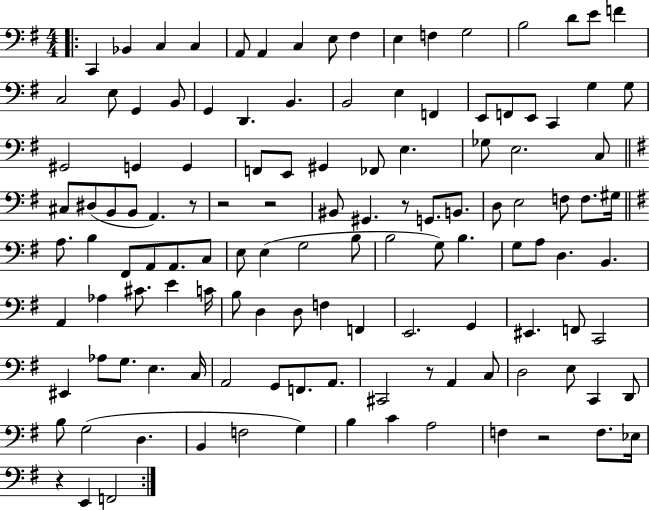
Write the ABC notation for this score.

X:1
T:
M:4/4
L:1/8
K:G clef=bass
|: C,,2 _B,,2 C,2 C,2 | A,, A,,2 C,2 E, F,2 | E,2 =F,2 G,4 | B,4 D E =F2 |
C,4 E, G,,2 B,, | G,,2 D,,3 B,,3 | B,,4 E,2 =F,,2 | E,, =F,, E,, C,,2 G,2 G, |
^G,,4 =G,,2 =G,,2 | =F,, E,, ^G,,2 _F,, E,3 | _G, E,6 C, ||
K:G clef=bass
^C, (^D, B,, B,, A,,3) z | z4 z4 | ^B,, ^G,,3 z =G,,3/2 =B,,3/2 | D, E,4 =F, =F,3/2 ^G,/2 ||
K:G clef=bass
A,3/2 B,2 F,, A,, A,,3/2 C, | E, (E,2 G,4 B, | B,4 G,) B,3 | G, A, D,3 B,,3 |
A,,2 _A,2 ^C3/2 E2 =C/2 | B, D,2 D, =F,2 =F,,2 | E,,6 G,,2 | ^E,,3 =F,, C,,4 |
^E,,2 _A, G,3/2 =E,3 C,/2 | A,,4 G,, =F,,3/2 A,,3/2 | ^C,,4 z A,,2 =C, | D,4 E, C,,2 D,, |
B, (G,4 D,3 | B,,2 =F,4 G,2) | B,2 C2 A,4 | =F,2 z4 =F,3/2 _E,/2 |
z2 E,,2 =F,,4 :|